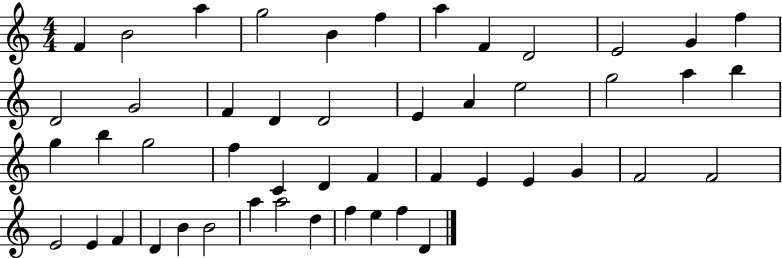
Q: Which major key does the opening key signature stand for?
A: C major